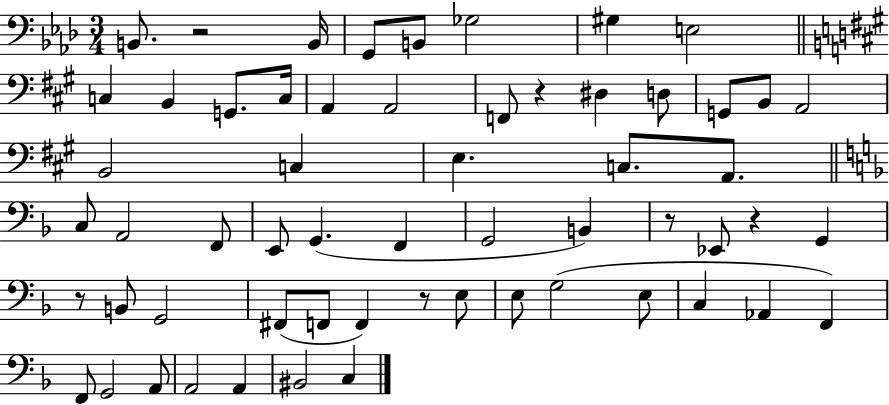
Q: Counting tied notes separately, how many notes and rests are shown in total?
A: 59